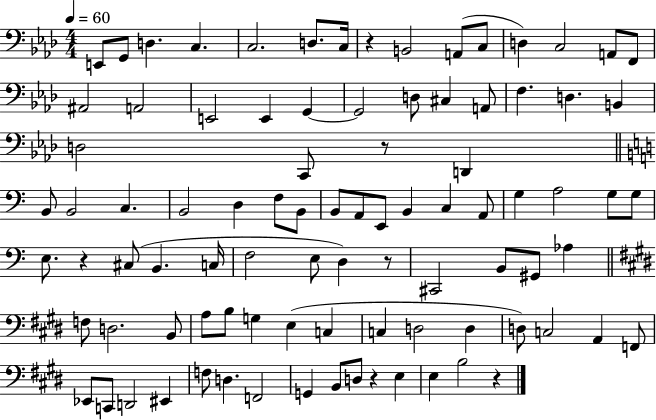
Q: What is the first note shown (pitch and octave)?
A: E2